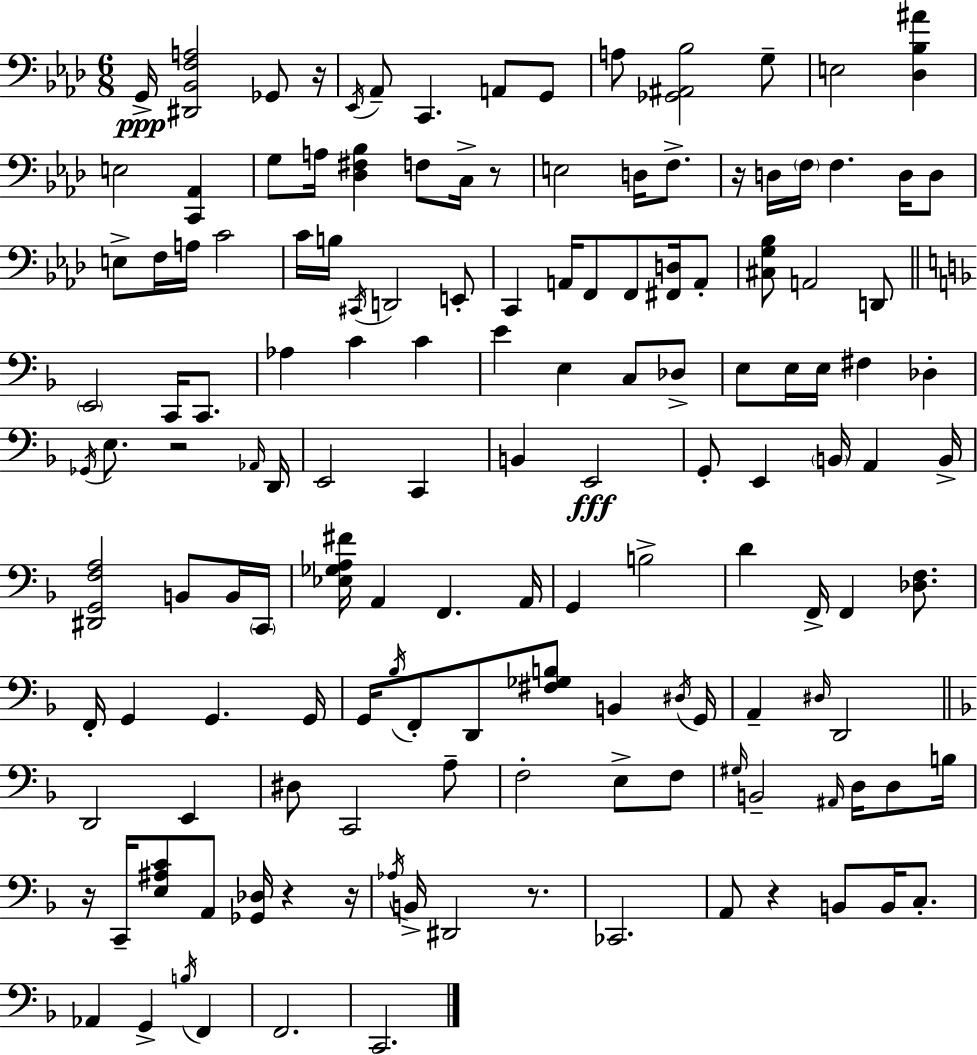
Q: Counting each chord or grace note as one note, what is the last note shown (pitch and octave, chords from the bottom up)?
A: C2